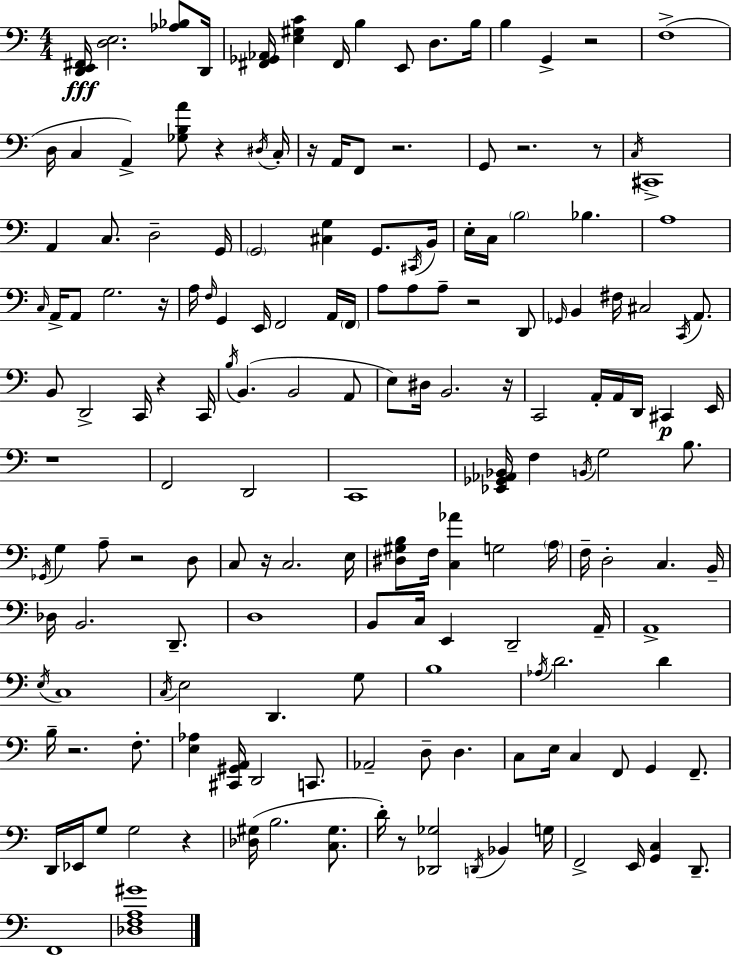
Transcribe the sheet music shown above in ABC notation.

X:1
T:
M:4/4
L:1/8
K:Am clef=bass
!fff![D,,E,,^F,,]/2 [D,E,]6 [_A,_B,] D,,/2 | [^F,,_G,,_A,,]/2 [E,^G,C]2 ^F,,/2 B,2 E,, D,3/2 B,/2 | B,2 !accent!G,,2 z4 | (!accent!F,8 |
D,/2 C,2 !accent!A,,2) [_G,B,A] z2 {/^D,/2} .C,/2 | z/2 A,,/2 F,, z6 | G,, z6 z | {/C,/2} !accent!^C,,8 |
A,,2 C,3/2 !tenuto!D,4 G,,/2 | G,,4 [^C,G,]2 G,,3/2 {/^C,,/2} B,,/2 | .E,/2 C,/2 B,4 _B,3 | A,8 |
{C,/2} !accent!A,,/2 A,, G,6 z/2 | A,/2 {F,/2} G,,2 E,,/2 F,,4 A,,/2 F,,/2 | A, A, !tenuto!A, z4 D,, | {_G,,/2} B,,2 ^F,/2 ^C,4 {/=C,,/2} A,,3/2 |
B,, !accent!D,,4 C,,/2 z2 C,,/2 | {/B,/2} (B,,3 B,,4 A,, | E,) ^D,/2 B,,6 z/2 | C,,4 .A,,/2 A,,/2 D,,/2 !p!^C,,2 E,,/2 |
z8 | F,,4 D,,4 | C,,8 | [_E,,_G,,_A,,_B,,]/2 F,2 {/=B,,/2} =G,4 =B,3/2 |
{/_G,,/2} =G,2 !tenuto!A, z4 D, | C, z/2 C,6 E,/2 | [^D,^G,B,] F,/2 [C,_A]2 =G,4 =A,/2 | !tenuto!F,/2 .D,4 C,3 !tenuto!B,,/2 |
_D,/2 B,,6 !tenuto!=D,,3/2 | D,8 | B,, C,/2 E,,2 !tenuto!D,,4 !tenuto!A,,/2 | !accent!A,,8 |
{/E,/2} C,8 | {/C,/2} E,4 D,,3 G, | B,8 | {/_A,/2} D6 D2 |
!tenuto!B,/2 z6 .F,3/2 | [E,_A,]2 [^C,,^G,,=A,,]/2 D,,4 =C,,3/2 | !tenuto!_A,,4 !tenuto!D, D,3 | C, E,/2 C,2 F,, G,,2 !tenuto!F,,3/2 |
D,,/2 _E,,/2 G, G,4 z2 | ([_D,^G,]/2 B,6 [C,^G,]3/2 | .D/2) z [_D,,_G,]4 {/=D,,/2} _B,,2 =G,/2 | !accent!F,,4 E,,/2 [G,,C,]2 !tenuto!D,,3/2 |
F,,8 | [_D,F,A,^G]8 |]